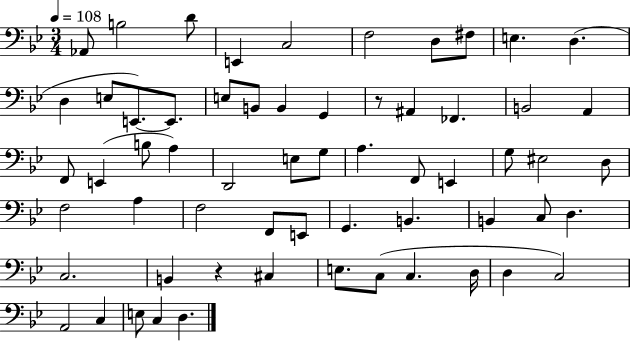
{
  \clef bass
  \numericTimeSignature
  \time 3/4
  \key bes \major
  \tempo 4 = 108
  aes,8 b2 d'8 | e,4 c2 | f2 d8 fis8 | e4. d4.( | \break d4 e8 e,8.~) e,8. | e8 b,8 b,4 g,4 | r8 ais,4 fes,4. | b,2 a,4 | \break f,8 e,4( b8 a4) | d,2 e8 g8 | a4. f,8 e,4 | g8 eis2 d8 | \break f2 a4 | f2 f,8 e,8 | g,4. b,4. | b,4 c8 d4. | \break c2. | b,4 r4 cis4 | e8. c8( c4. d16 | d4 c2) | \break a,2 c4 | e8 c4 d4. | \bar "|."
}